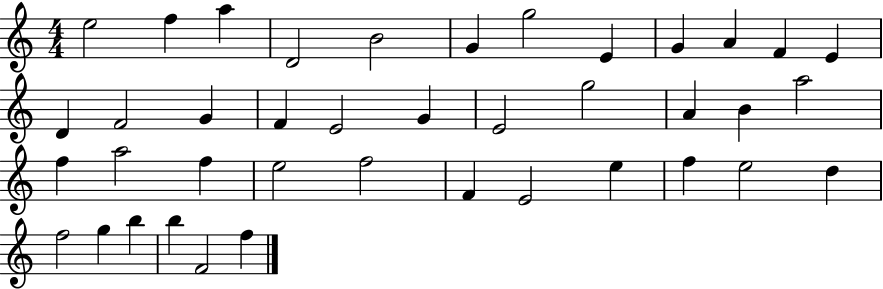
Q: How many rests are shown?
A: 0